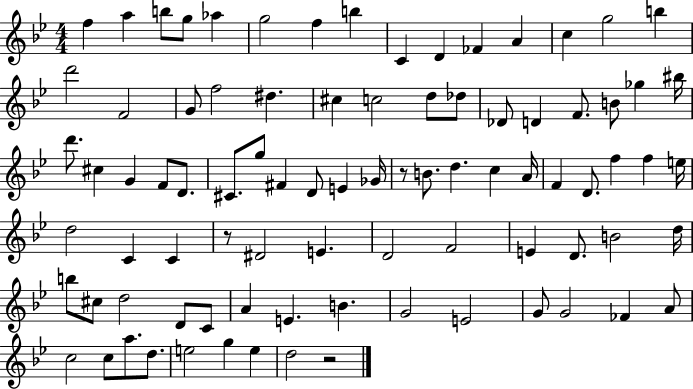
F5/q A5/q B5/e G5/e Ab5/q G5/h F5/q B5/q C4/q D4/q Fb4/q A4/q C5/q G5/h B5/q D6/h F4/h G4/e F5/h D#5/q. C#5/q C5/h D5/e Db5/e Db4/e D4/q F4/e. B4/e Gb5/q B#5/s D6/e. C#5/q G4/q F4/e D4/e. C#4/e. G5/e F#4/q D4/e E4/q Gb4/s R/e B4/e. D5/q. C5/q A4/s F4/q D4/e. F5/q F5/q E5/s D5/h C4/q C4/q R/e D#4/h E4/q. D4/h F4/h E4/q D4/e. B4/h D5/s B5/e C#5/e D5/h D4/e C4/e A4/q E4/q. B4/q. G4/h E4/h G4/e G4/h Fb4/q A4/e C5/h C5/e A5/e. D5/e. E5/h G5/q E5/q D5/h R/h